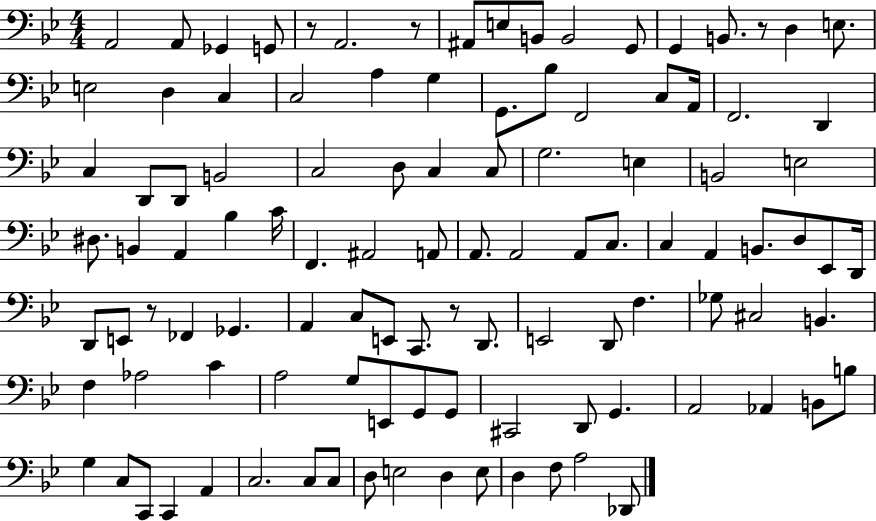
{
  \clef bass
  \numericTimeSignature
  \time 4/4
  \key bes \major
  a,2 a,8 ges,4 g,8 | r8 a,2. r8 | ais,8 e8 b,8 b,2 g,8 | g,4 b,8. r8 d4 e8. | \break e2 d4 c4 | c2 a4 g4 | g,8. bes8 f,2 c8 a,16 | f,2. d,4 | \break c4 d,8 d,8 b,2 | c2 d8 c4 c8 | g2. e4 | b,2 e2 | \break dis8. b,4 a,4 bes4 c'16 | f,4. ais,2 a,8 | a,8. a,2 a,8 c8. | c4 a,4 b,8. d8 ees,8 d,16 | \break d,8 e,8 r8 fes,4 ges,4. | a,4 c8 e,8 c,8. r8 d,8. | e,2 d,8 f4. | ges8 cis2 b,4. | \break f4 aes2 c'4 | a2 g8 e,8 g,8 g,8 | cis,2 d,8 g,4. | a,2 aes,4 b,8 b8 | \break g4 c8 c,8 c,4 a,4 | c2. c8 c8 | d8 e2 d4 e8 | d4 f8 a2 des,8 | \break \bar "|."
}